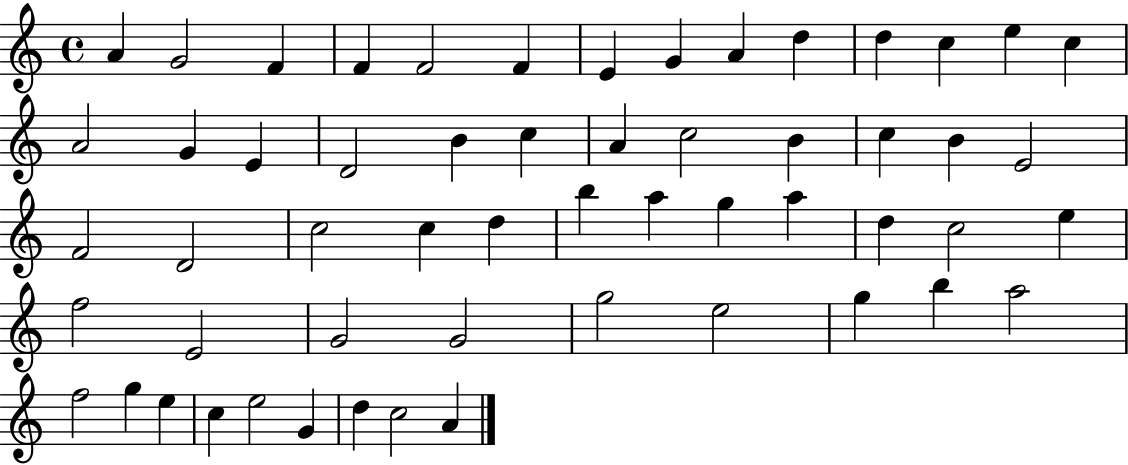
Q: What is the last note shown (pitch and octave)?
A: A4